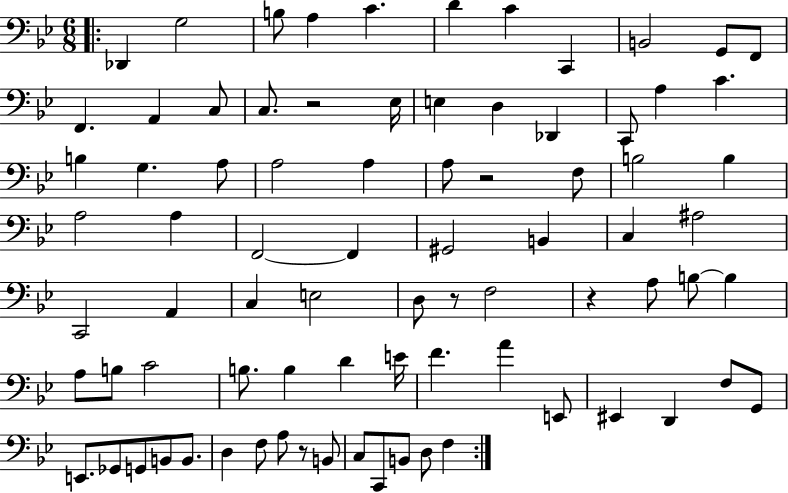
X:1
T:
M:6/8
L:1/8
K:Bb clef=bass
|: _D,,2 G,4 | =B, A,2 C3 | D2 C2 C,,2 | =B,,4 G,, F,, |
F,,3 A,,2 C, | C,3/2 z4 E,/2 | =E,2 D,2 _D,,2 | C,, A,2 C3 |
=B,2 G,3 A, | A,4 A,2 | A, z4 F, | =B,4 =B,2 |
A,4 A,2 | F,,4- F,,2 | ^G,,4 =B,,2 | C,2 ^A,4 |
C,,4 A,,2 | C,2 =E,4 | D, z F,4 | z2 A, =B,- =B,2 |
A, =B, C4 | =B,3/2 =B,2 D2 =E/2 | F3 A2 =E,, | ^E,,2 D,,2 F, G,, |
=E,,3/2 _G,, =G,, =B,, =B,,3/2 | D,2 F, A, z =B,, | C, C,, =B,, D, F,2 :|